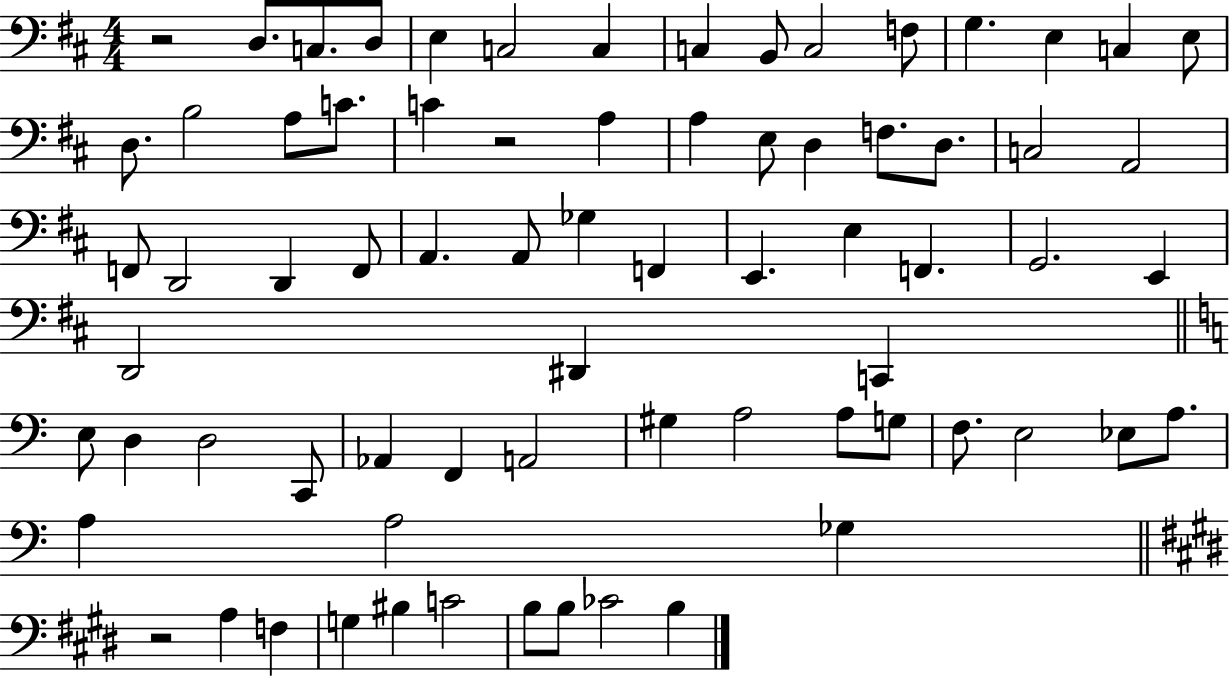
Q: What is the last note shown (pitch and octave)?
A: B3